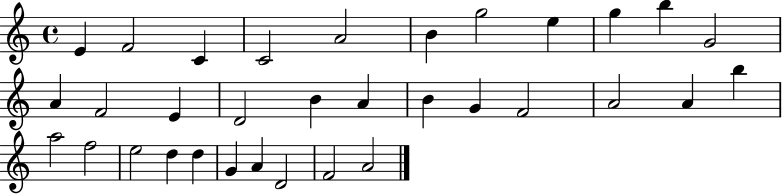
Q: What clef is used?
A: treble